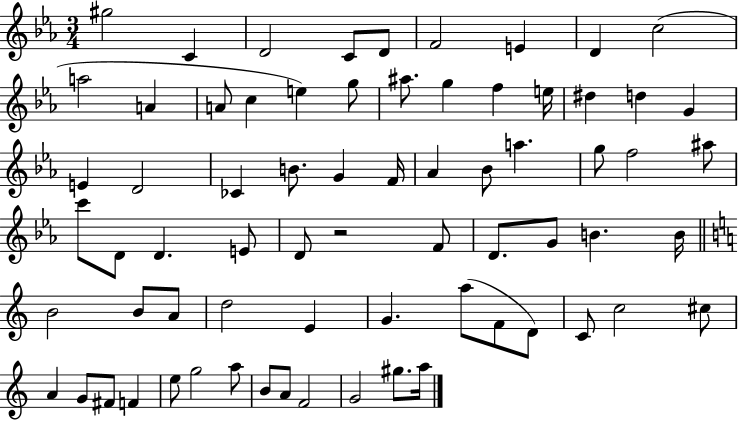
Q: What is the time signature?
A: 3/4